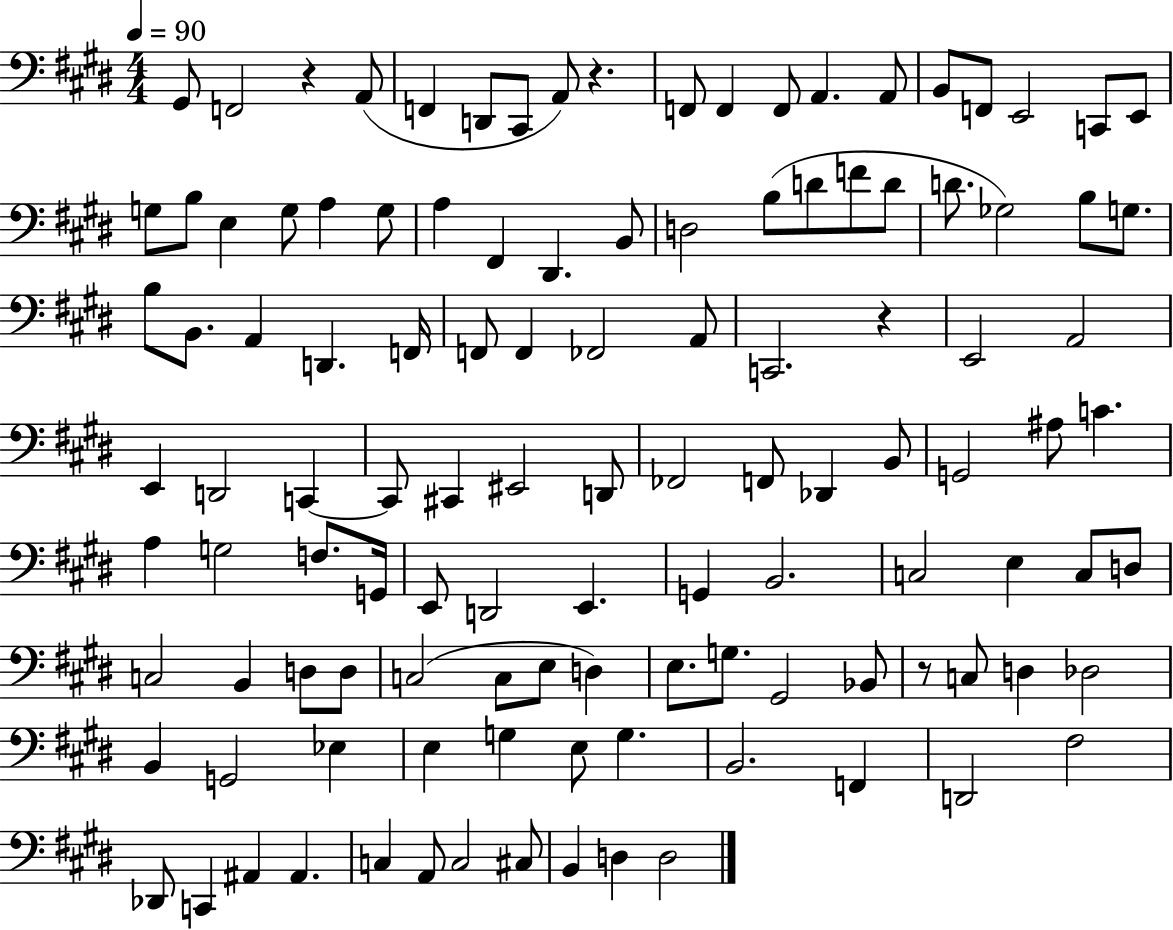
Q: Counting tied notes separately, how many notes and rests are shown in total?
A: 116